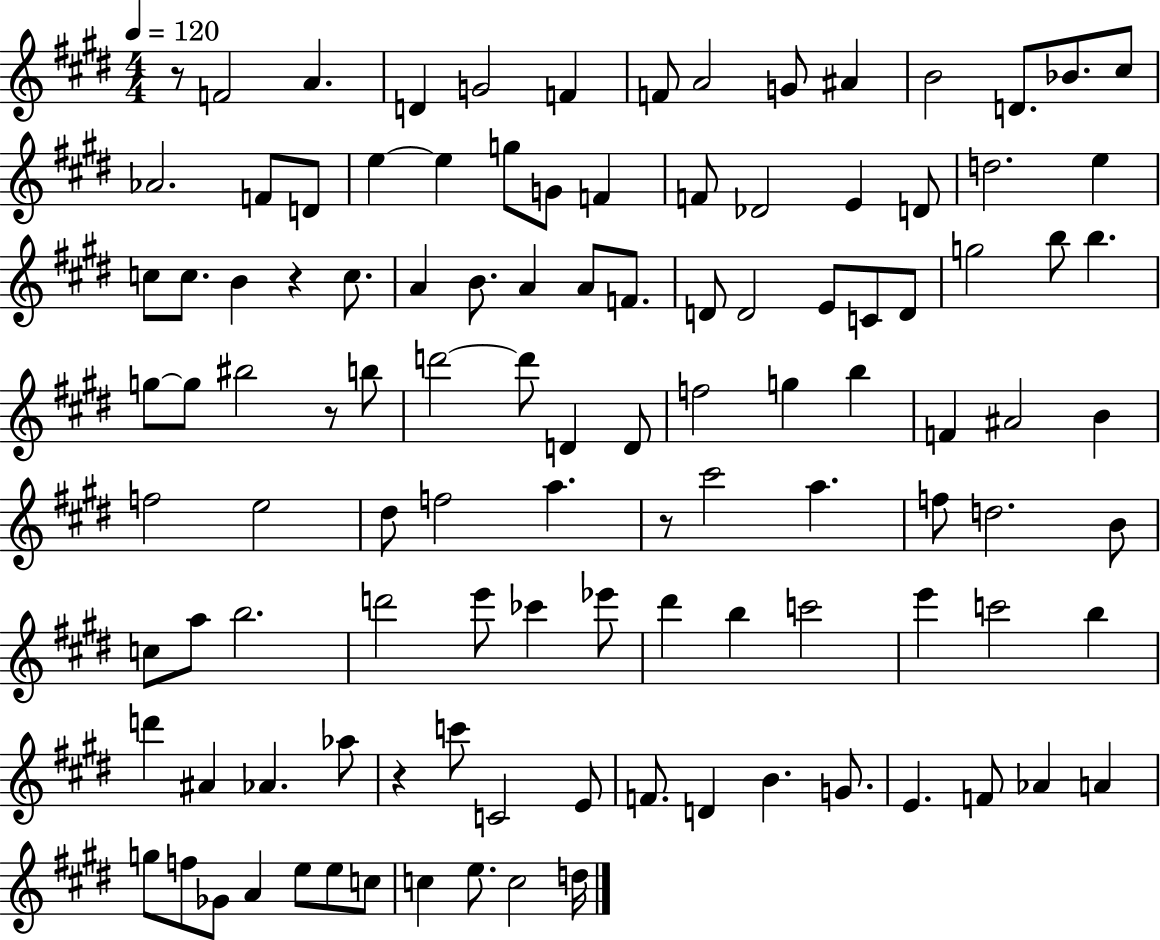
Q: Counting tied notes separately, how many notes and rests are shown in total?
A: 112